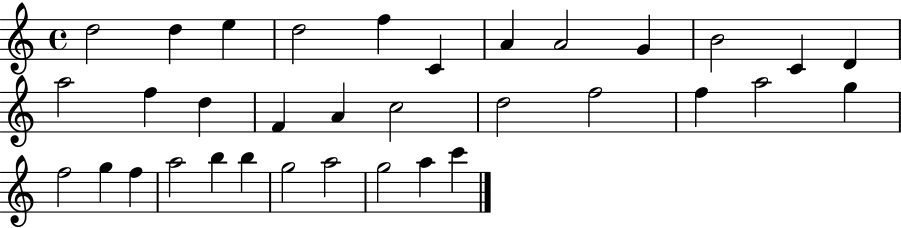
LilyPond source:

{
  \clef treble
  \time 4/4
  \defaultTimeSignature
  \key c \major
  d''2 d''4 e''4 | d''2 f''4 c'4 | a'4 a'2 g'4 | b'2 c'4 d'4 | \break a''2 f''4 d''4 | f'4 a'4 c''2 | d''2 f''2 | f''4 a''2 g''4 | \break f''2 g''4 f''4 | a''2 b''4 b''4 | g''2 a''2 | g''2 a''4 c'''4 | \break \bar "|."
}